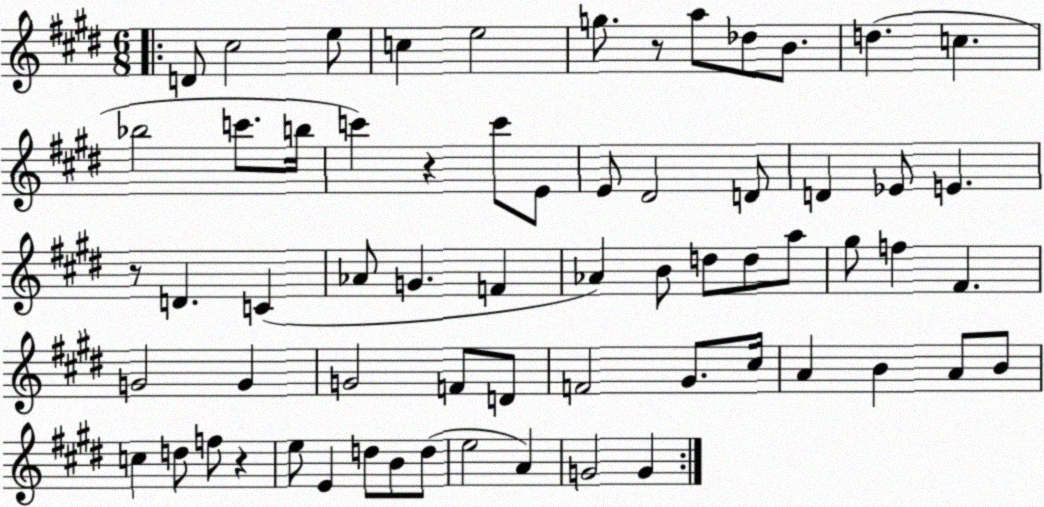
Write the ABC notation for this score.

X:1
T:
M:6/8
L:1/8
K:E
|: =D c4 e | =c2 e4 | =g3/2 z a _d B3/2 | (=d3 =c3 |
_b4 =c'3/2 =b/2 | =c'2) z2 =c' E | E D4 =D | =D2 _E =E3 |
z =D3 (=C2 | _A =G3 =F2 | _A2) B =d =d =a | g =f2 ^F3 |
=G4 =G2 | =G4 =F =D | =F4 G3/2 c/2 | A2 B2 A B |
=c2 =d =f z2 | e E2 =d B (=d | e4 A2) | =G4 =G2 :|